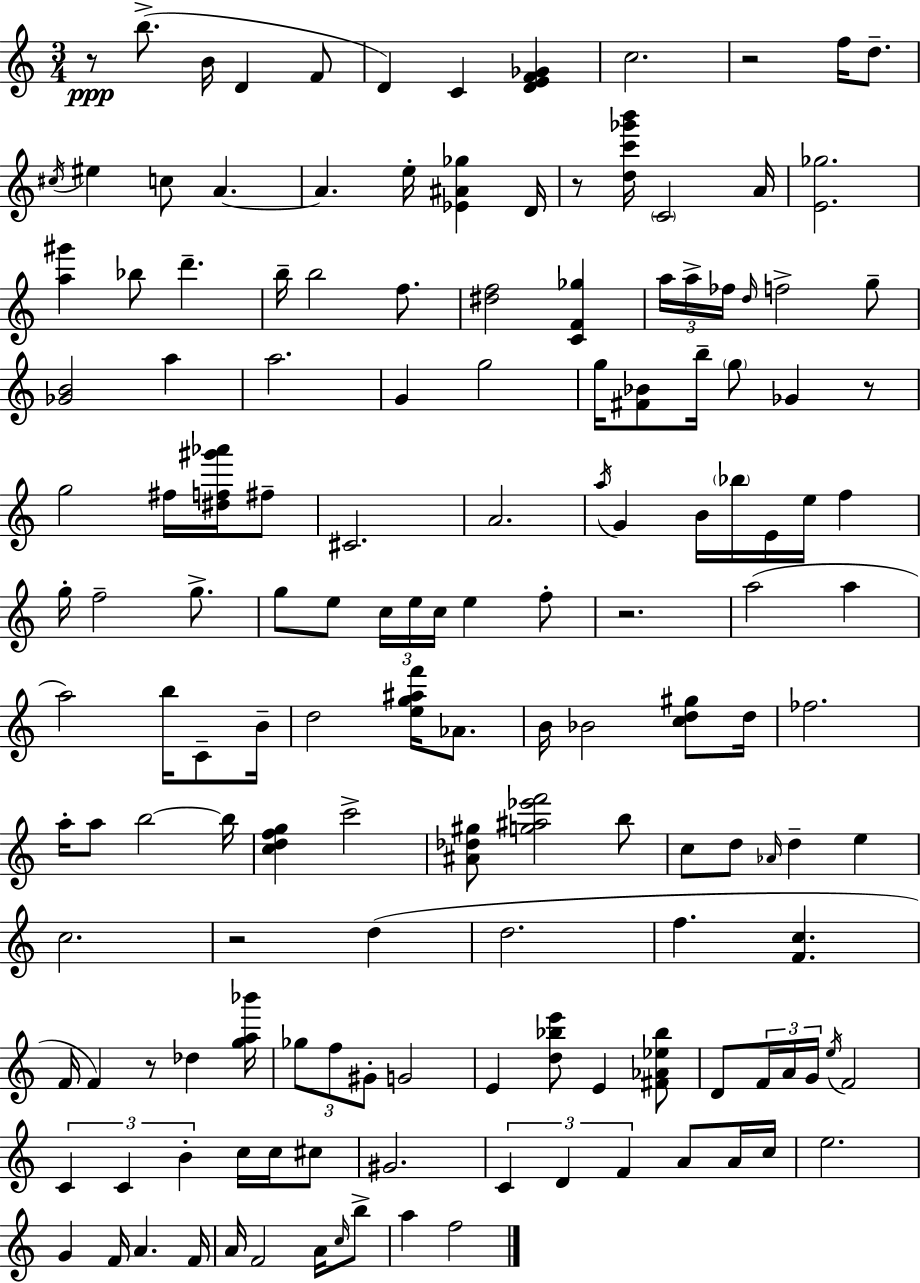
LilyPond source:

{
  \clef treble
  \numericTimeSignature
  \time 3/4
  \key c \major
  r8\ppp b''8.->( b'16 d'4 f'8 | d'4) c'4 <d' e' f' ges'>4 | c''2. | r2 f''16 d''8.-- | \break \acciaccatura { cis''16 } eis''4 c''8 a'4.~ | a'4. e''16-. <ees' ais' ges''>4 d'16 | r8 <d'' c''' ges''' b'''>16 \parenthesize c'2 a'16 | <e' ges''>2. | \break <a'' gis'''>4 bes''8 d'''4.-- | b''16-- b''2 f''8. | <dis'' f''>2 <c' f' ges''>4 | \tuplet 3/2 { a''16 a''16-> fes''16 } \grace { d''16 } f''2-> g''8-- | \break <ges' b'>2 a''4 | a''2. | g'4 g''2 | g''16 <fis' bes'>8 b''16-- \parenthesize g''8 ges'4 r8 | \break g''2 fis''16 <dis'' f'' gis''' aes'''>16 fis''8-- | cis'2. | a'2. | \acciaccatura { a''16 } g'4 b'16 \parenthesize bes''16 e'16 e''16 f''4 | \break g''16-. f''2-- g''8.-> | g''8 e''8 \tuplet 3/2 { c''16 e''16 c''16 } e''4 f''8-. | r2. | a''2( a''4 | \break a''2) b''16 c'8-- b'16-- | d''2 <e'' g'' ais'' f'''>16 aes'8. | b'16 bes'2 <c'' d'' gis''>8 d''16 | fes''2. | \break a''16-. a''8 b''2~ b''16 | <c'' d'' f'' g''>4 c'''2-> | <ais' des'' gis''>8 <g'' ais'' ees''' f'''>2 b''8 | c''8 d''8 \grace { aes'16 } d''4-- e''4 | \break c''2. | r2 d''4( | d''2. | f''4. <f' c''>4. | \break f'16 f'4) r8 des''4 <g'' a'' bes'''>16 | \tuplet 3/2 { ges''8 f''8 gis'8-. } g'2 | e'4 <d'' bes'' e'''>8 e'4 <fis' aes' ees'' bes''>8 | d'8 \tuplet 3/2 { f'16 a'16 g'16 } \acciaccatura { e''16 } f'2 | \break \tuplet 3/2 { c'4 c'4 b'4-. } c''16 c''16 cis''8 | gis'2. | \tuplet 3/2 { c'4 d'4 f'4 } a'8 a'16 c''16 | e''2. | \break g'4 f'16 a'4. f'16 | a'16 f'2 a'16 \grace { c''16 } b''8-> | a''4 f''2 | \bar "|."
}